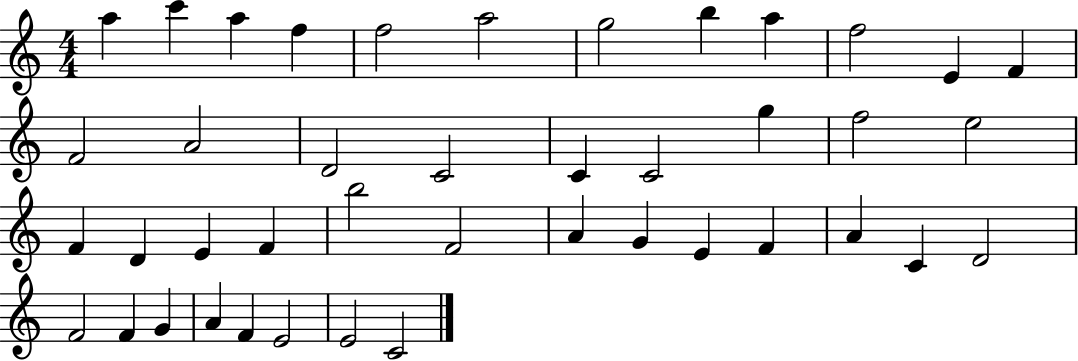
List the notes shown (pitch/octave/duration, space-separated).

A5/q C6/q A5/q F5/q F5/h A5/h G5/h B5/q A5/q F5/h E4/q F4/q F4/h A4/h D4/h C4/h C4/q C4/h G5/q F5/h E5/h F4/q D4/q E4/q F4/q B5/h F4/h A4/q G4/q E4/q F4/q A4/q C4/q D4/h F4/h F4/q G4/q A4/q F4/q E4/h E4/h C4/h